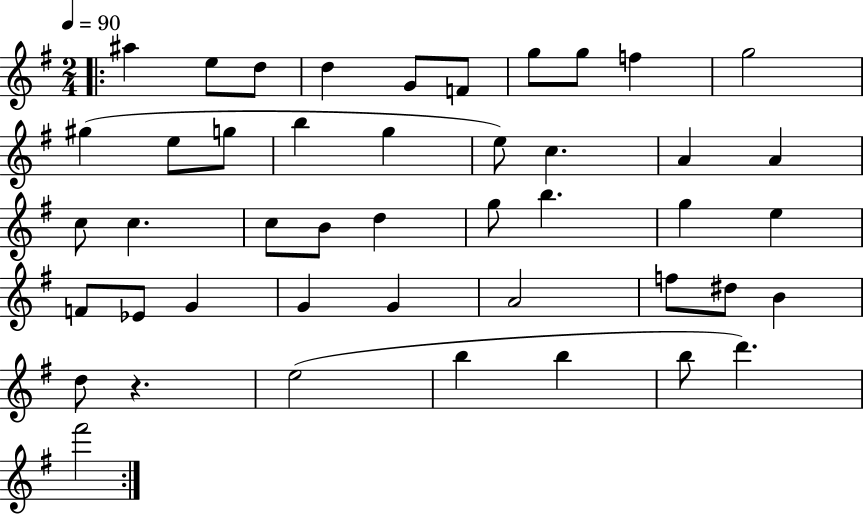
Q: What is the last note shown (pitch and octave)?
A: F#6